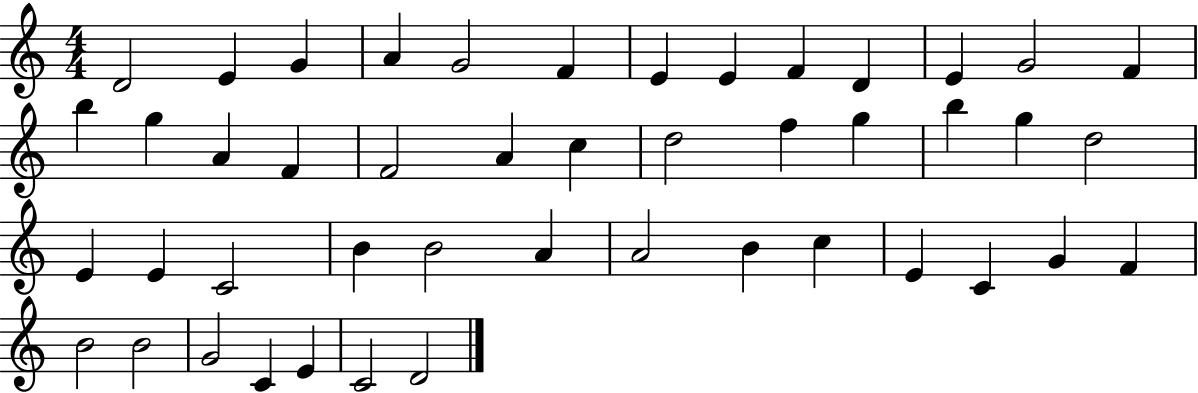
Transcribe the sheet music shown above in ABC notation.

X:1
T:
M:4/4
L:1/8
K:C
D4 E2 G2 | A2 G4 F2 | E2 E2 F2 D2 | E2 G4 F2 |
b2 g2 A2 F2 | F4 A2 c2 | d4 f2 g2 | b2 g2 d4 |
E2 E2 C4 | B2 B4 A2 | A4 B2 c2 | E2 C2 G2 F2 |
B4 B4 | G4 C2 E2 | C4 D4 |]